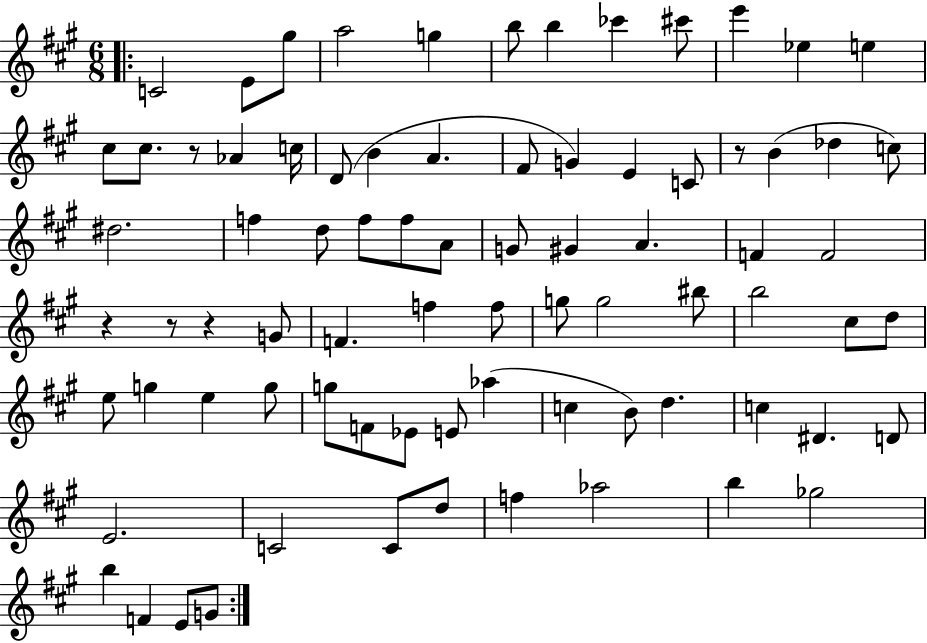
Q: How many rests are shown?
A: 5